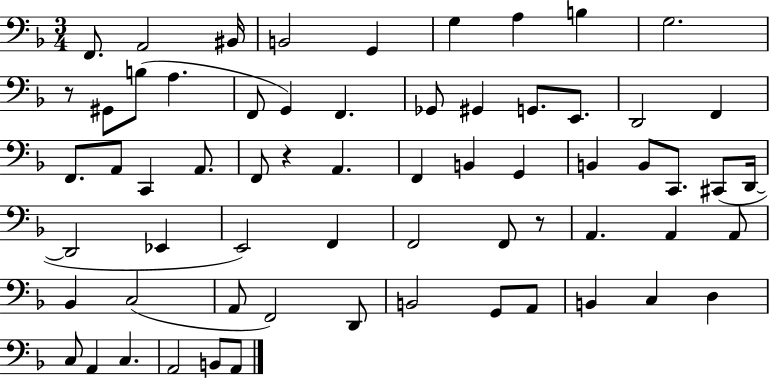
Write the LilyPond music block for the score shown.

{
  \clef bass
  \numericTimeSignature
  \time 3/4
  \key f \major
  f,8. a,2 bis,16 | b,2 g,4 | g4 a4 b4 | g2. | \break r8 gis,8 b8( a4. | f,8 g,4) f,4. | ges,8 gis,4 g,8. e,8. | d,2 f,4 | \break f,8. a,8 c,4 a,8. | f,8 r4 a,4. | f,4 b,4 g,4 | b,4 b,8 c,8. cis,8( d,16~ | \break d,2 ees,4 | e,2) f,4 | f,2 f,8 r8 | a,4. a,4 a,8 | \break bes,4 c2( | a,8 f,2) d,8 | b,2 g,8 a,8 | b,4 c4 d4 | \break c8 a,4 c4. | a,2 b,8 a,8 | \bar "|."
}